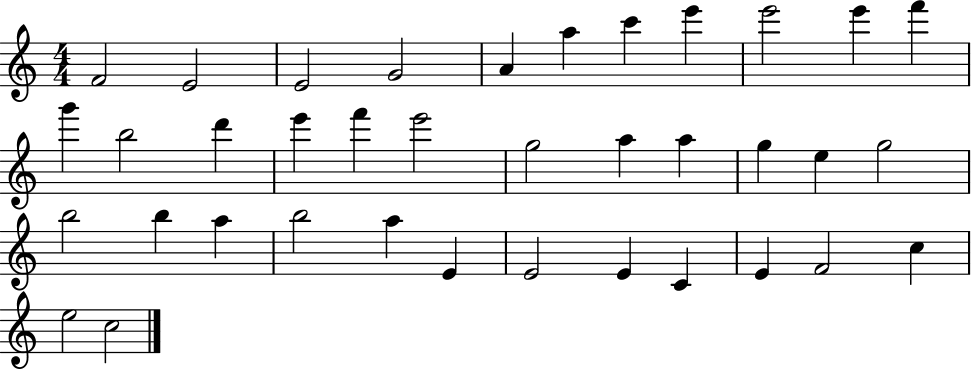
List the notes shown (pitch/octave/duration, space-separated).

F4/h E4/h E4/h G4/h A4/q A5/q C6/q E6/q E6/h E6/q F6/q G6/q B5/h D6/q E6/q F6/q E6/h G5/h A5/q A5/q G5/q E5/q G5/h B5/h B5/q A5/q B5/h A5/q E4/q E4/h E4/q C4/q E4/q F4/h C5/q E5/h C5/h